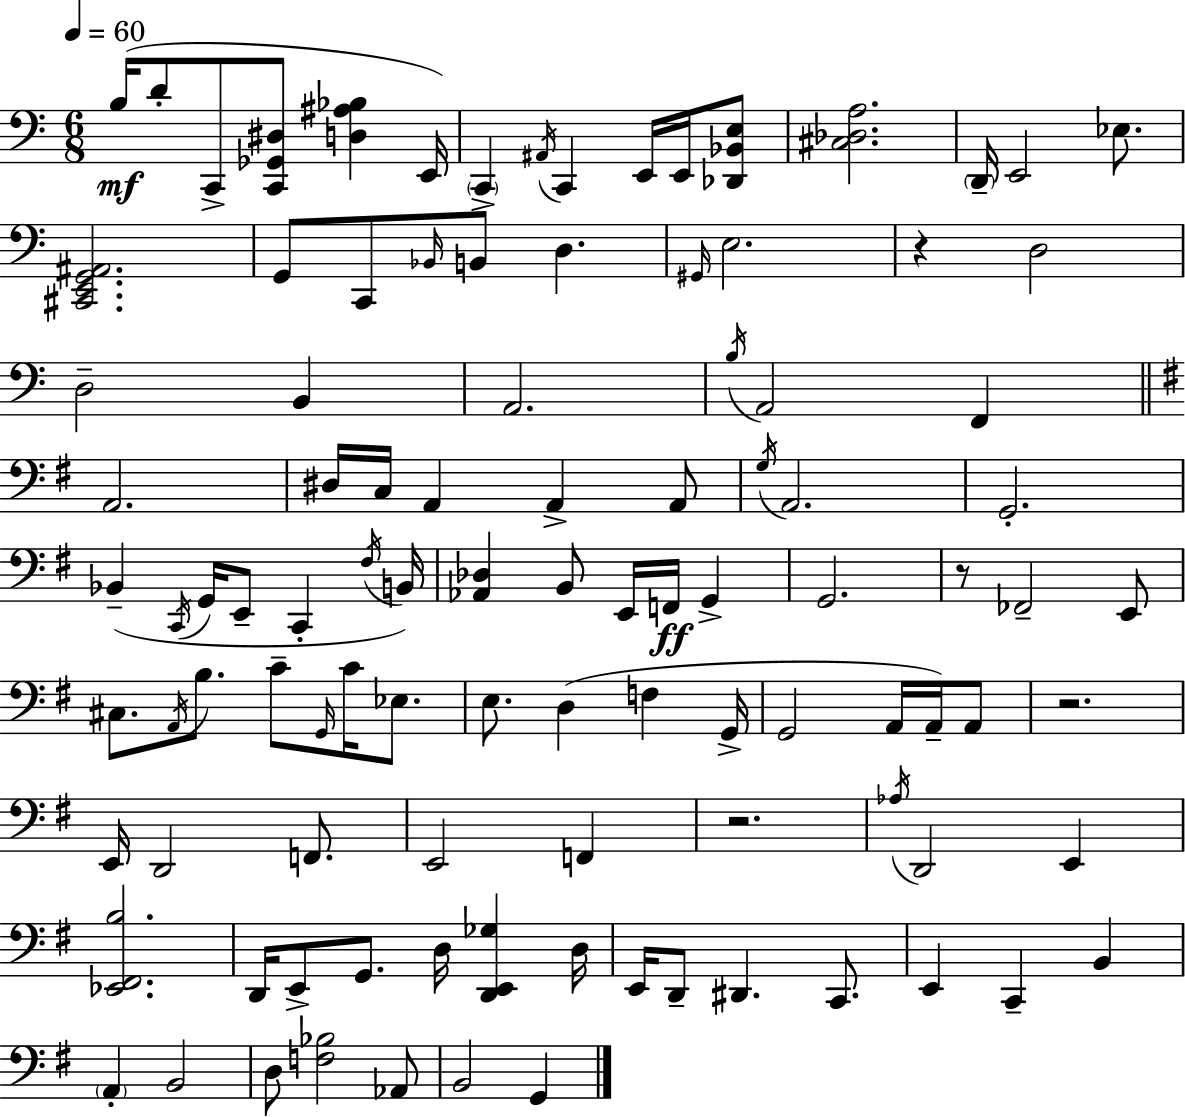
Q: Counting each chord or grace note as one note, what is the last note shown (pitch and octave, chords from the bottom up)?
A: G2